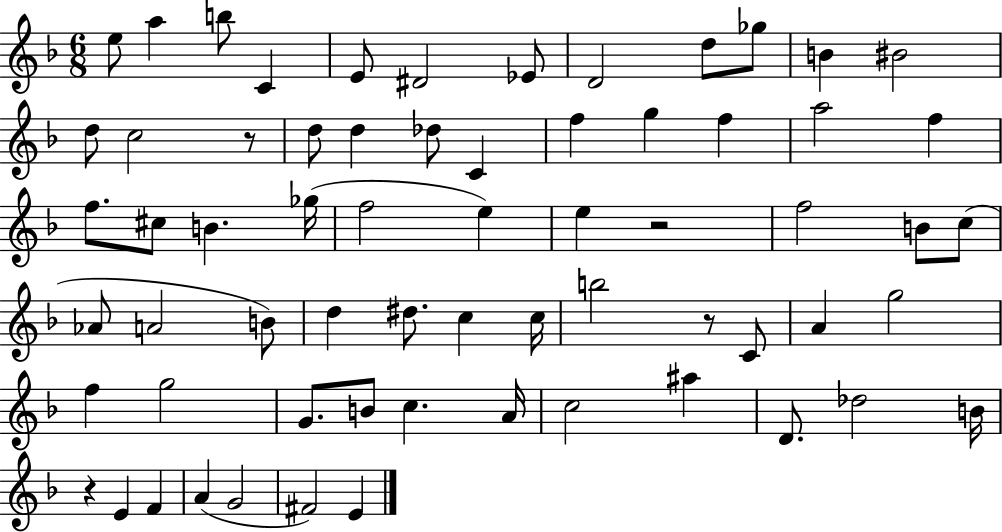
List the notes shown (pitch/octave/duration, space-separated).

E5/e A5/q B5/e C4/q E4/e D#4/h Eb4/e D4/h D5/e Gb5/e B4/q B#4/h D5/e C5/h R/e D5/e D5/q Db5/e C4/q F5/q G5/q F5/q A5/h F5/q F5/e. C#5/e B4/q. Gb5/s F5/h E5/q E5/q R/h F5/h B4/e C5/e Ab4/e A4/h B4/e D5/q D#5/e. C5/q C5/s B5/h R/e C4/e A4/q G5/h F5/q G5/h G4/e. B4/e C5/q. A4/s C5/h A#5/q D4/e. Db5/h B4/s R/q E4/q F4/q A4/q G4/h F#4/h E4/q